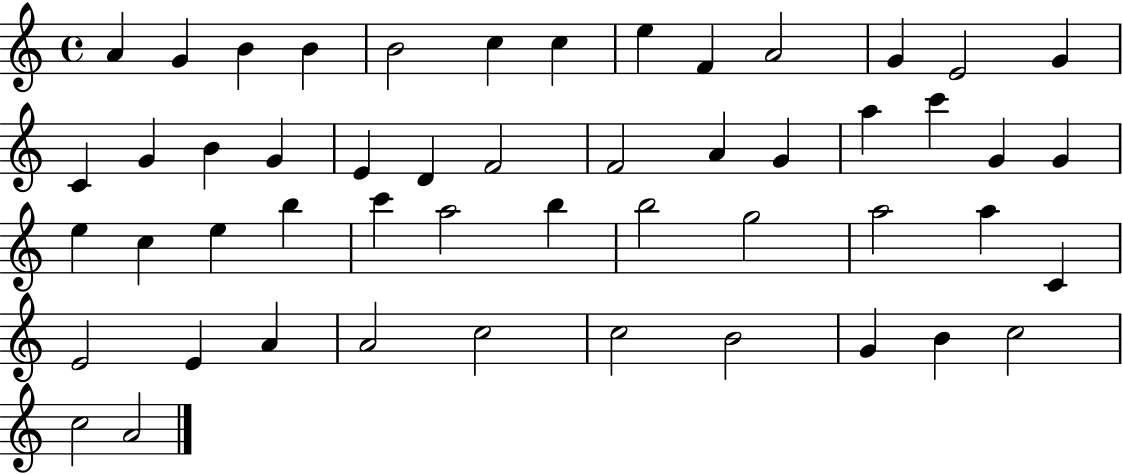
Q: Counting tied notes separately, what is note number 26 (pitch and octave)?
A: G4